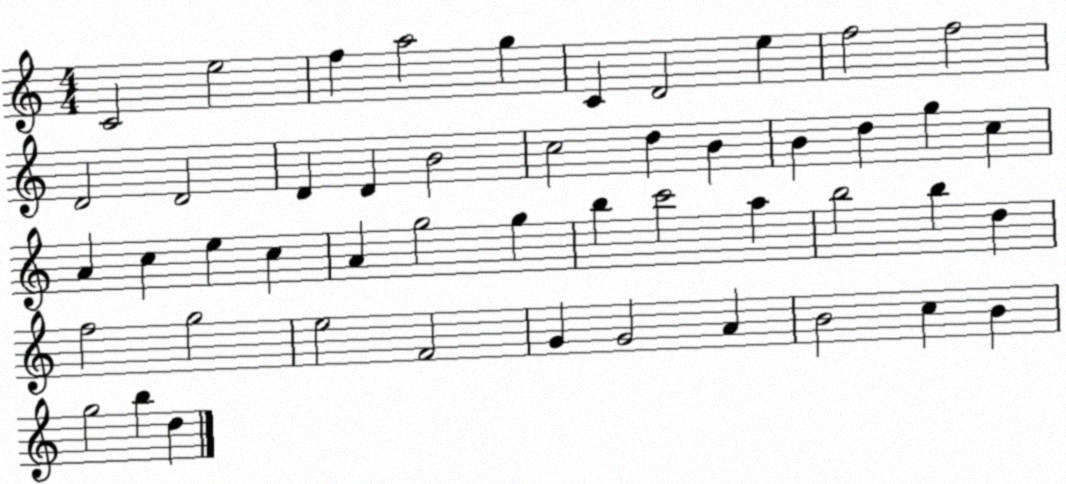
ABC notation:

X:1
T:
M:4/4
L:1/8
K:C
C4 e4 | f2 a4 g2 | C2 D4 e2 | f4 f4 |
D4 D4 | D2 D2 B4 | c4 d2 B2 | B2 d2 g2 c2 |
A2 c2 e2 c2 | A2 g4 g2 | b2 c'4 a2 | b4 b2 d2 |
f4 g4 | e4 F4 | G2 G4 A2 | B4 c2 B2 |
g4 b2 d2 |]